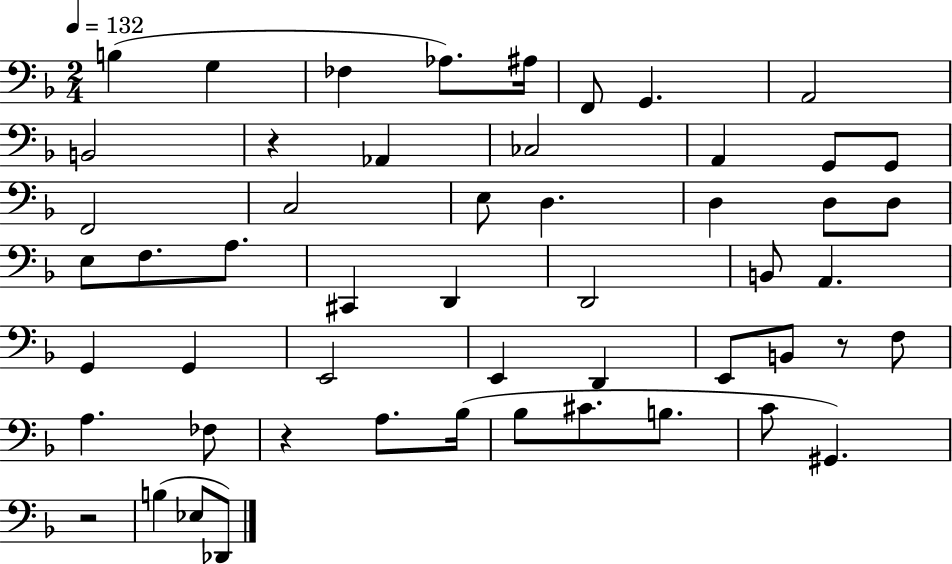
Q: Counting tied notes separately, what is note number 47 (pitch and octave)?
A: B3